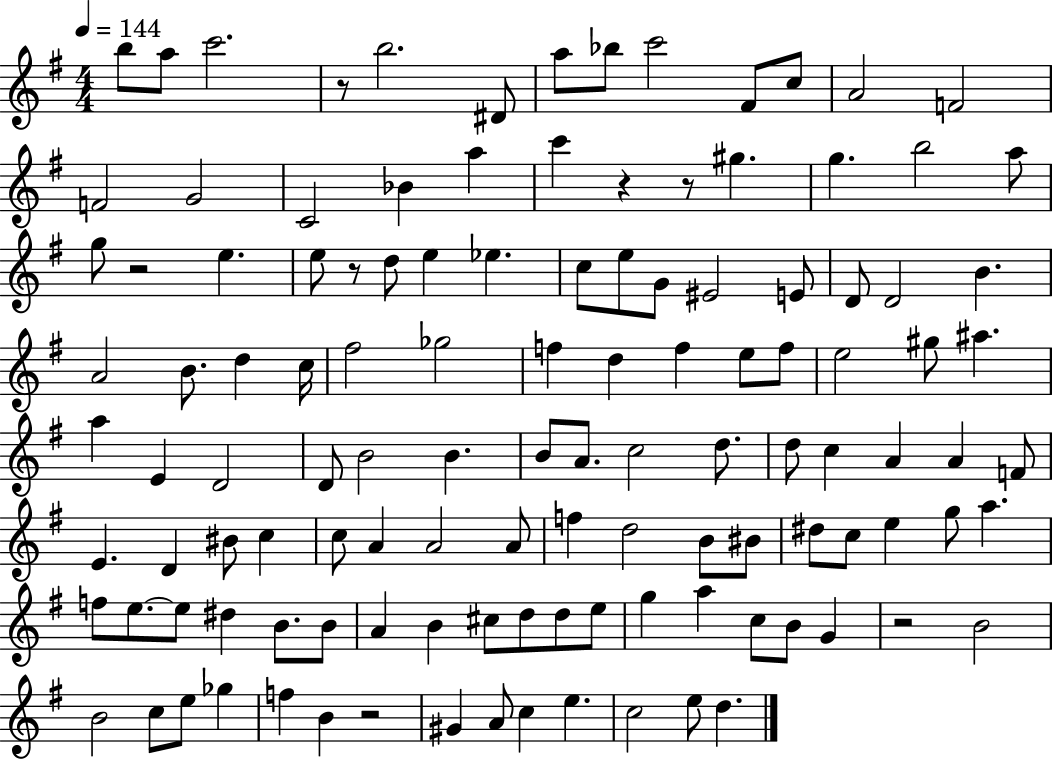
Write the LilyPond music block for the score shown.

{
  \clef treble
  \numericTimeSignature
  \time 4/4
  \key g \major
  \tempo 4 = 144
  b''8 a''8 c'''2. | r8 b''2. dis'8 | a''8 bes''8 c'''2 fis'8 c''8 | a'2 f'2 | \break f'2 g'2 | c'2 bes'4 a''4 | c'''4 r4 r8 gis''4. | g''4. b''2 a''8 | \break g''8 r2 e''4. | e''8 r8 d''8 e''4 ees''4. | c''8 e''8 g'8 eis'2 e'8 | d'8 d'2 b'4. | \break a'2 b'8. d''4 c''16 | fis''2 ges''2 | f''4 d''4 f''4 e''8 f''8 | e''2 gis''8 ais''4. | \break a''4 e'4 d'2 | d'8 b'2 b'4. | b'8 a'8. c''2 d''8. | d''8 c''4 a'4 a'4 f'8 | \break e'4. d'4 bis'8 c''4 | c''8 a'4 a'2 a'8 | f''4 d''2 b'8 bis'8 | dis''8 c''8 e''4 g''8 a''4. | \break f''8 e''8.~ e''8 dis''4 b'8. b'8 | a'4 b'4 cis''8 d''8 d''8 e''8 | g''4 a''4 c''8 b'8 g'4 | r2 b'2 | \break b'2 c''8 e''8 ges''4 | f''4 b'4 r2 | gis'4 a'8 c''4 e''4. | c''2 e''8 d''4. | \break \bar "|."
}